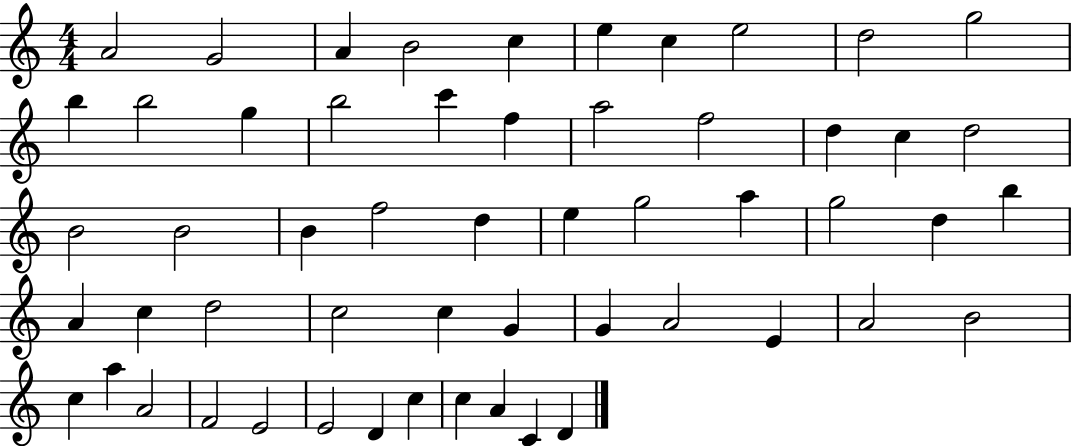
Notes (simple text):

A4/h G4/h A4/q B4/h C5/q E5/q C5/q E5/h D5/h G5/h B5/q B5/h G5/q B5/h C6/q F5/q A5/h F5/h D5/q C5/q D5/h B4/h B4/h B4/q F5/h D5/q E5/q G5/h A5/q G5/h D5/q B5/q A4/q C5/q D5/h C5/h C5/q G4/q G4/q A4/h E4/q A4/h B4/h C5/q A5/q A4/h F4/h E4/h E4/h D4/q C5/q C5/q A4/q C4/q D4/q